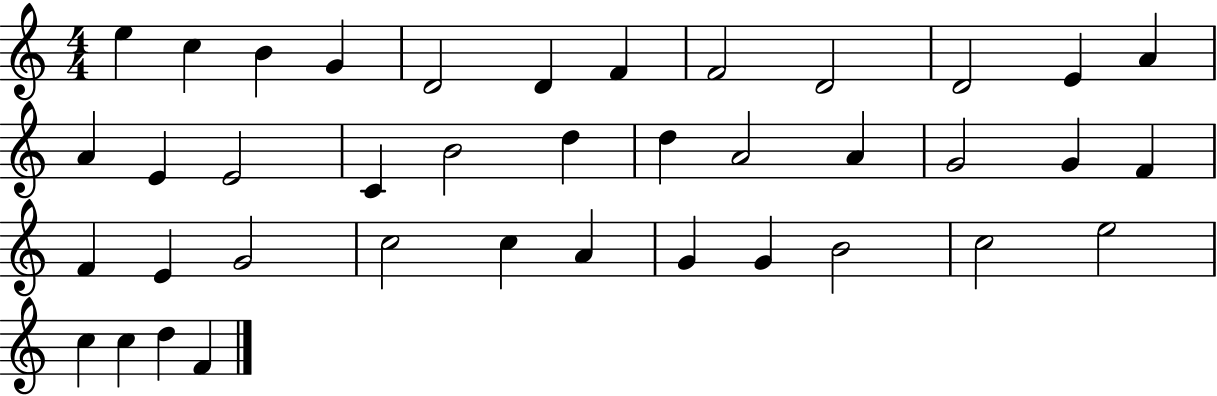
{
  \clef treble
  \numericTimeSignature
  \time 4/4
  \key c \major
  e''4 c''4 b'4 g'4 | d'2 d'4 f'4 | f'2 d'2 | d'2 e'4 a'4 | \break a'4 e'4 e'2 | c'4 b'2 d''4 | d''4 a'2 a'4 | g'2 g'4 f'4 | \break f'4 e'4 g'2 | c''2 c''4 a'4 | g'4 g'4 b'2 | c''2 e''2 | \break c''4 c''4 d''4 f'4 | \bar "|."
}